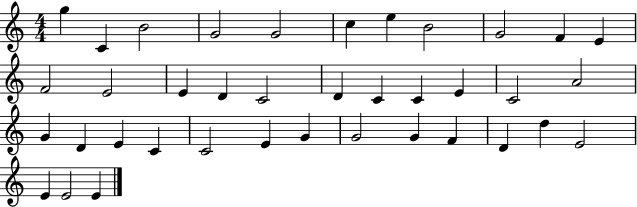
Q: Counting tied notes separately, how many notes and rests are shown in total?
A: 38